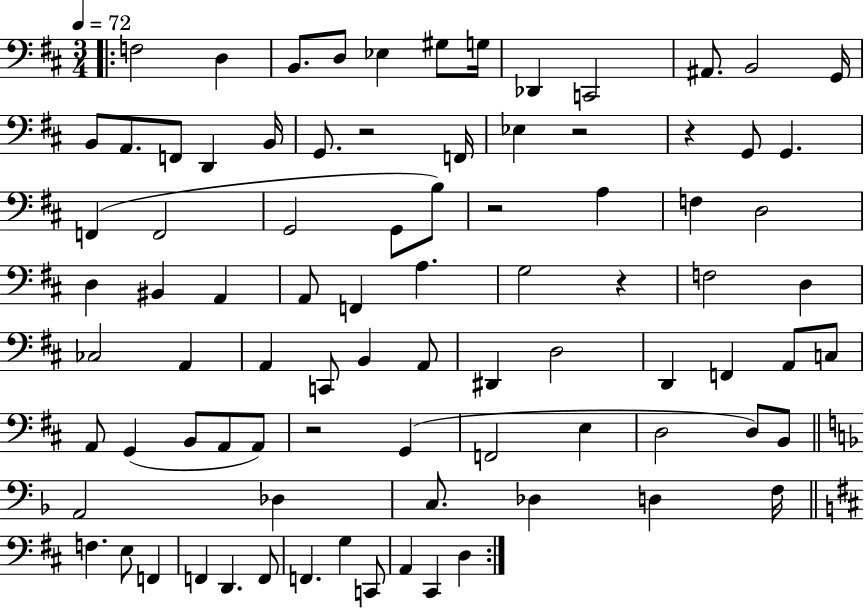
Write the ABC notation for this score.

X:1
T:
M:3/4
L:1/8
Q:1/4=72
K:D clef=bass
|: =F,4 D,2 | B,,3/2 D, _E,2 ^G, =G,/2 | _D,,2 =C,,4 | ^A,,3/2 B,,4 G,,/2 |
B,, A,,3/2 =F,, D,,2 B,,/2 | G,,3/2 z4 =F,,/2 | _E,2 z4 | z2 G,, G,,3 |
(=F,,2 =F,,4 | G,,4 G,, B,) | z4 A,2 | =F,2 D,4 |
D,2 ^B,,2 A,,2 | A,, =F,,2 A,3 | G,4 z2 | =F,4 D,2 |
_C,4 A,,2 | A,,2 =C,, B,,2 A,, | ^D,,2 =D,4 | D,,2 =F,,2 A,, =C, |
A,, (G,,2 B,, A,, A,,) | z4 (G,,2 | =F,,4 E,2 | D,4 D,) B,, ||
K:F clef=bass
A,,4 _D,2 | C,3/2 _D,2 =D,2 F,/2 ||
K:Bm clef=bass
=F,3 E, =F,,2 | =F,,2 D,,3 =F,, | =F,,3 G,2 =C,, | A,,2 C,,2 D,2 :|